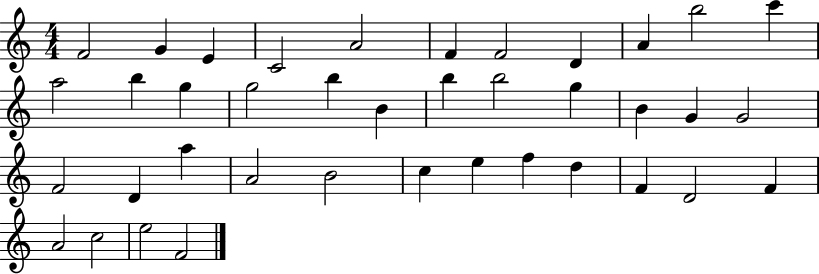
F4/h G4/q E4/q C4/h A4/h F4/q F4/h D4/q A4/q B5/h C6/q A5/h B5/q G5/q G5/h B5/q B4/q B5/q B5/h G5/q B4/q G4/q G4/h F4/h D4/q A5/q A4/h B4/h C5/q E5/q F5/q D5/q F4/q D4/h F4/q A4/h C5/h E5/h F4/h